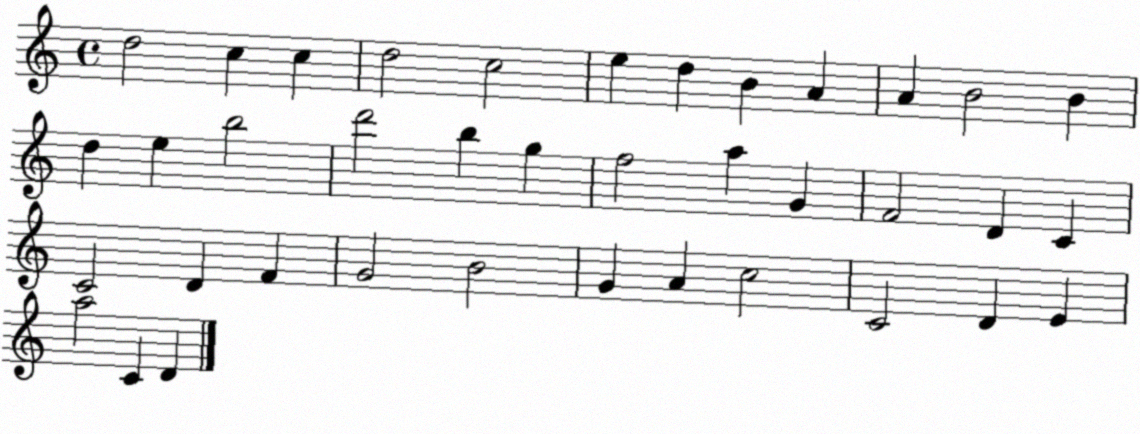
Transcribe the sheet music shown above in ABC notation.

X:1
T:
M:C
L:1/8
K:C
d4 c2 c2 | d4 c4 | e2 d2 B2 A2 | A2 B4 B2 |
d2 e2 b4 | d'4 b2 g2 | f4 a2 G2 | F4 D2 C2 |
C4 D2 F2 | G4 B4 | G2 A2 c4 | C4 D2 E2 |
a4 C2 D2 |]